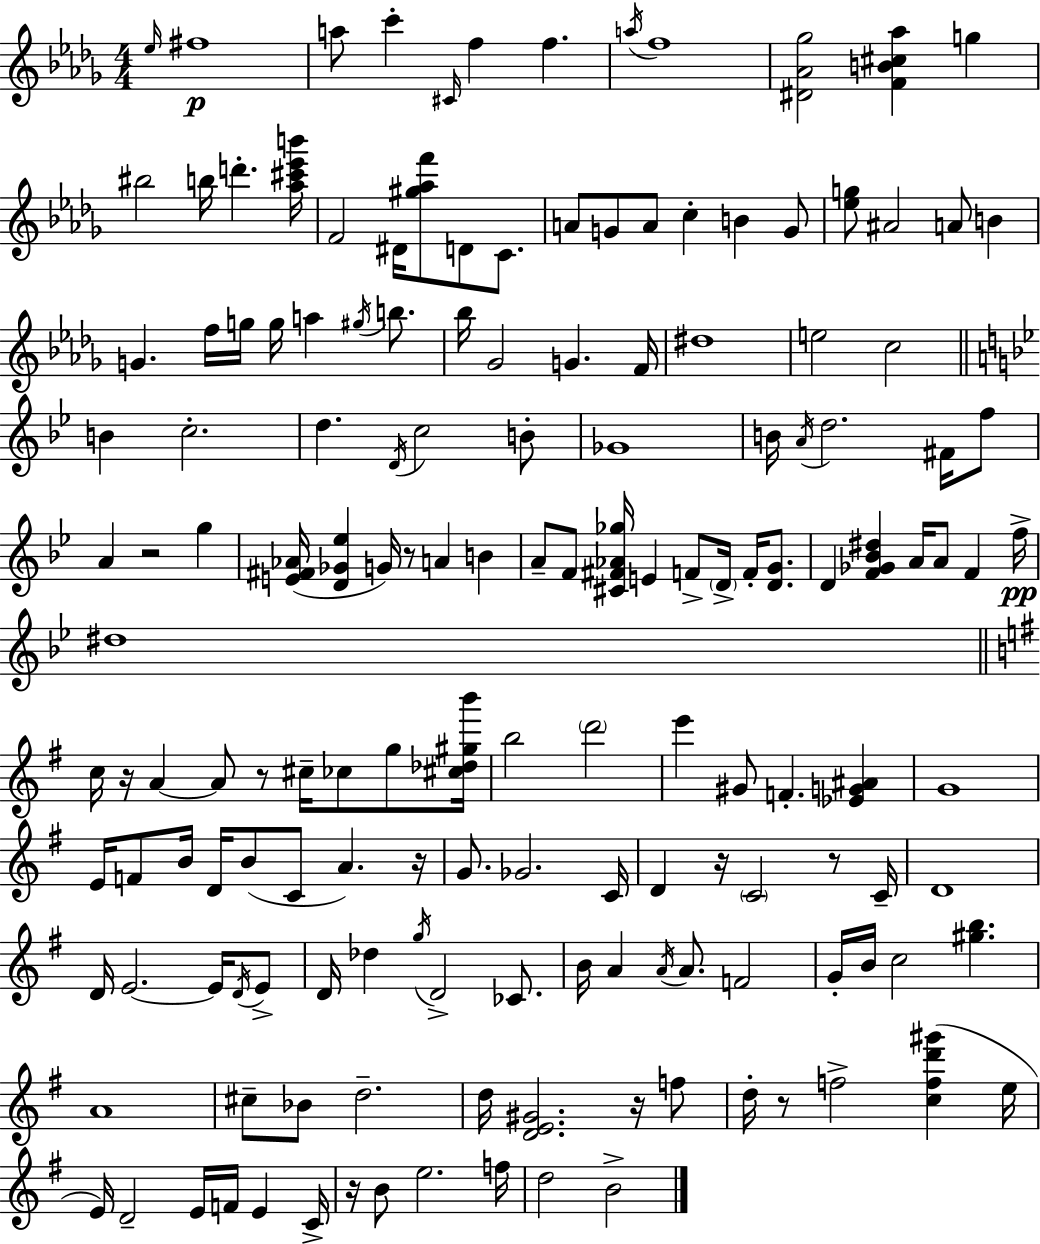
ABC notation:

X:1
T:
M:4/4
L:1/8
K:Bbm
{e/2} !p!^f8 | =a .c'2 {^C/2} f2 f3 | {/=a/2} f8 | [^DAg]4 [F=B^ca]2 =g2 |
^b4 =b/2 .=d'3 [a^c'e'=b']/2 | F4 ^D/2 [^gaf'] =D C3/2 | =A =G =A .c2 =B2 =G | [e=g] ^A4 =A =B2 |
=G3 f/2 =g/2 =g/2 =a2 {/^g/2} =b3/2 | b/2 G4 =G3 F/2 | ^d8 | =e4 c4 ||
K:Bb
=B2 .c6 | d3 {/D/2} c4 .=B | _G8 | =B/2 {/A/2} d6 ^F/2 =f |
A2 z4 g2 | ([=E^F_A]/2 [D_G_e]2 =G/2) z =A2 =B2 | !tenuto!A F [^C^F_A_g]/2 =E2 !accent!=F !accent!D/2 .=F/2 [D=G]3/2 | D2 [F_GB^d]2 A/2 A F2 !pp!!accent!f/2 |
^d8 ||
K:Em
c/2 z/2 A2- A z !tenuto!^c/2 _c g [^c_d^gb']/2 | b4 d'4 | e'2 ^G .=F3 [_E=G^A]2 | G8 |
E/2 =F B/2 D/2 (B C A3) z/2 | G3/2 _G6 C/2 | D2 z/2 C4 z !tenuto!C/2 | D8 |
D/2 E6- E/2 {/D/2} !accent!E | D/2 _d2 {/g/2} !accent!=D4 _C3/2 | B/2 A2 {/A/2} A3/2 =F4 | .G/2 B/2 c4 [^gb]3 |
A8 | !tenuto!^c _B !tenuto!d6 | d/2 [DE^G]6 z/2 =f | .d/2 z !accent!=f4 ([c=fd'^g']2 e/2 |
E/2) !tenuto!D4 E/2 =F/2 E2 !accent!C/2 | z/2 B e6 =f/2 | d4 !accent!B4 |]